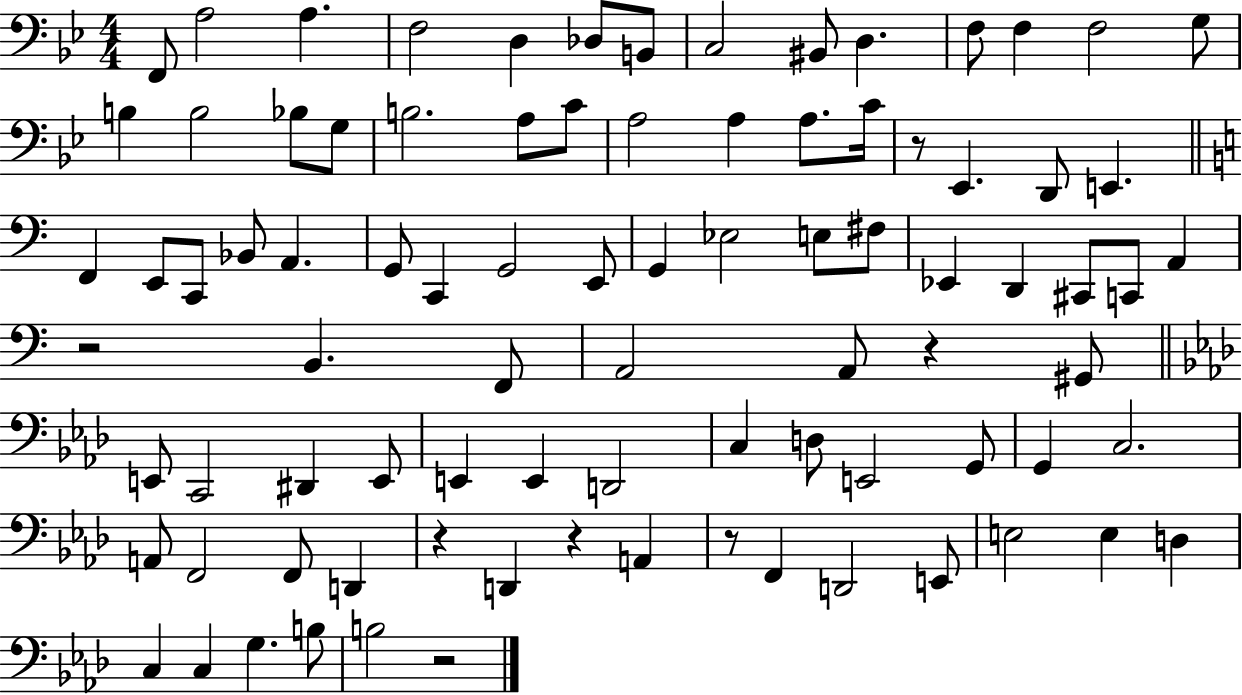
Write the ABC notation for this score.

X:1
T:
M:4/4
L:1/8
K:Bb clef=bass
F,, A,4 A,3 | F,4 D,2 _D, =B,, | C,4 ^B,, D,3 | F, F,2 F,4 G, |
=B,2 =B,4 _B, G, | =B,6 A, C | A,4 A,2 A,3/2 C/2 | z E,,3 D,, =E,,3 ||
K:Am clef=bass
F,,2 E,, C,, _B,, A,,3 | G,, C,,2 G,,4 E,, | G,,2 _E,4 =E, ^F, | _E,,2 D,,2 ^C,, =C,, A,,2 |
z4 B,,3 F,, | A,,4 A,, z2 ^G,, ||
K:Ab clef=bass
=E,, C,,4 ^D,,2 =E,, | =E,,2 =E,,2 =D,,4 | C,2 =D, =E,,4 G,, | G,,2 C,6 |
=A,, F,,4 F,, =D,,2 | z2 =D,,2 z2 =A,,2 | z F,,2 =D,,4 =E,, | =E,4 =E,2 =D,2 |
C,2 C,2 G,3 =B, | =B,4 z4 |]